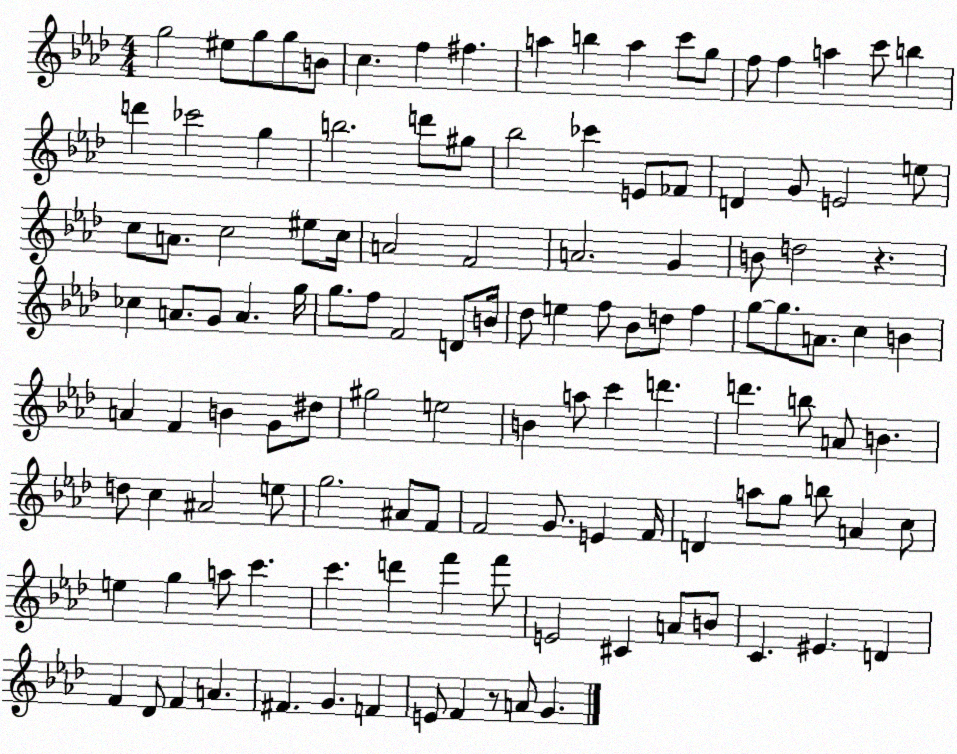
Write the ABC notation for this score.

X:1
T:
M:4/4
L:1/8
K:Ab
g4 ^e g g =B | c3 f2 ^f3 | =a2 =b2 =a2 c' g | f f2 =a2 c' =b2 |
=d'2 _c'4 g2 | =b6 =d' ^g | b4 _c'2 =E _F | =D2 G =E4 =e |
c =A3/2 c4 ^e c/2 | =A4 F4 | =A6 G2 | =B =d4 z3 |
_c2 =A3/2 G =A3 g/2 | g3/2 f F4 =D =B/2 | d =e2 f B =d f2 | g- g3/2 =A3/2 c2 =B2 |
=A2 F2 =B2 G ^d | ^g4 =e4 | =B2 =a c'2 =d'3 | =d'3 =b =A =B3 |
=d c2 ^A4 =e | g6 ^A F | F4 G3/2 =E2 F/2 | =D2 =a g =b =A2 c |
=e2 g2 =a c'3 | c'3 =d'2 f'2 f' | =E4 ^C2 =A =B | C3 ^E3 =D2 |
F2 D F2 =A3 | ^F3 G3 =F2 | =E F2 z =A G3 |]